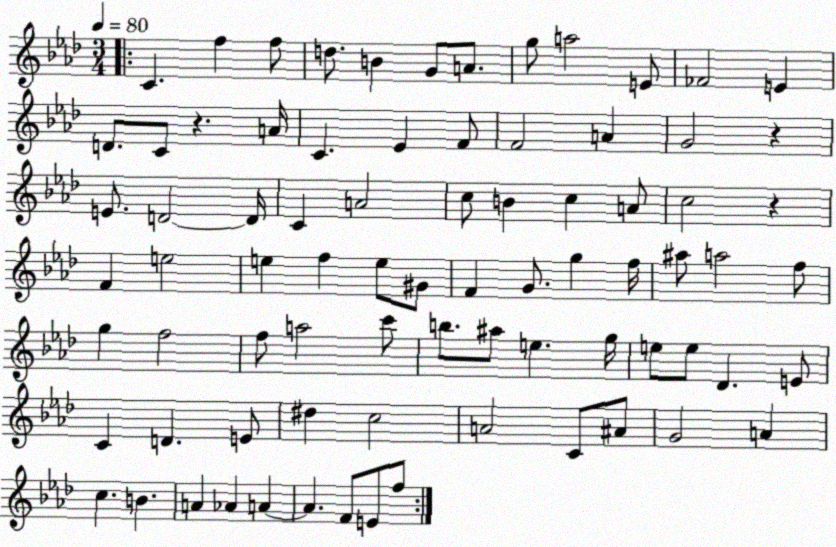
X:1
T:
M:3/4
L:1/8
Q:1/4=80
K:Ab
|: C3 f2 f | =d3/2 =B2 G =A3/2 | g =a4 =E | _F4 =E2 |
=D3/2 C z3 =A/2 | C3 E2 F | F4 =A2 | G4 z2 |
=E3/2 =D4- =D/2 | C2 =A4 | c =B2 c2 =A | c4 z2 |
F2 =e4 | =e2 f2 =e ^G | F2 G3/2 g2 f/2 | ^a =a4 f |
g2 f4 | f =a4 c' | =b3/2 ^a =e3 g/2 | =e =e D3 =E |
C2 =D3 =E | ^d2 c4 | =A4 C ^A | G4 =A2 |
c3 =B3 | =A2 _A2 =A2- | =A3 F =E f :|